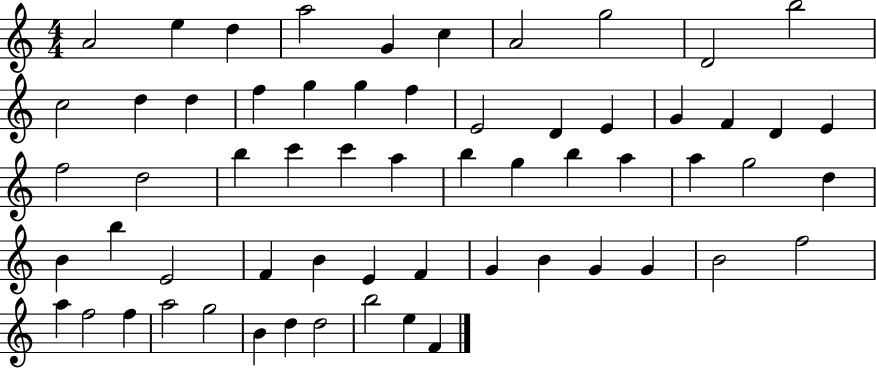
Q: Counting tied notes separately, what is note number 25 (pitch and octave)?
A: F5